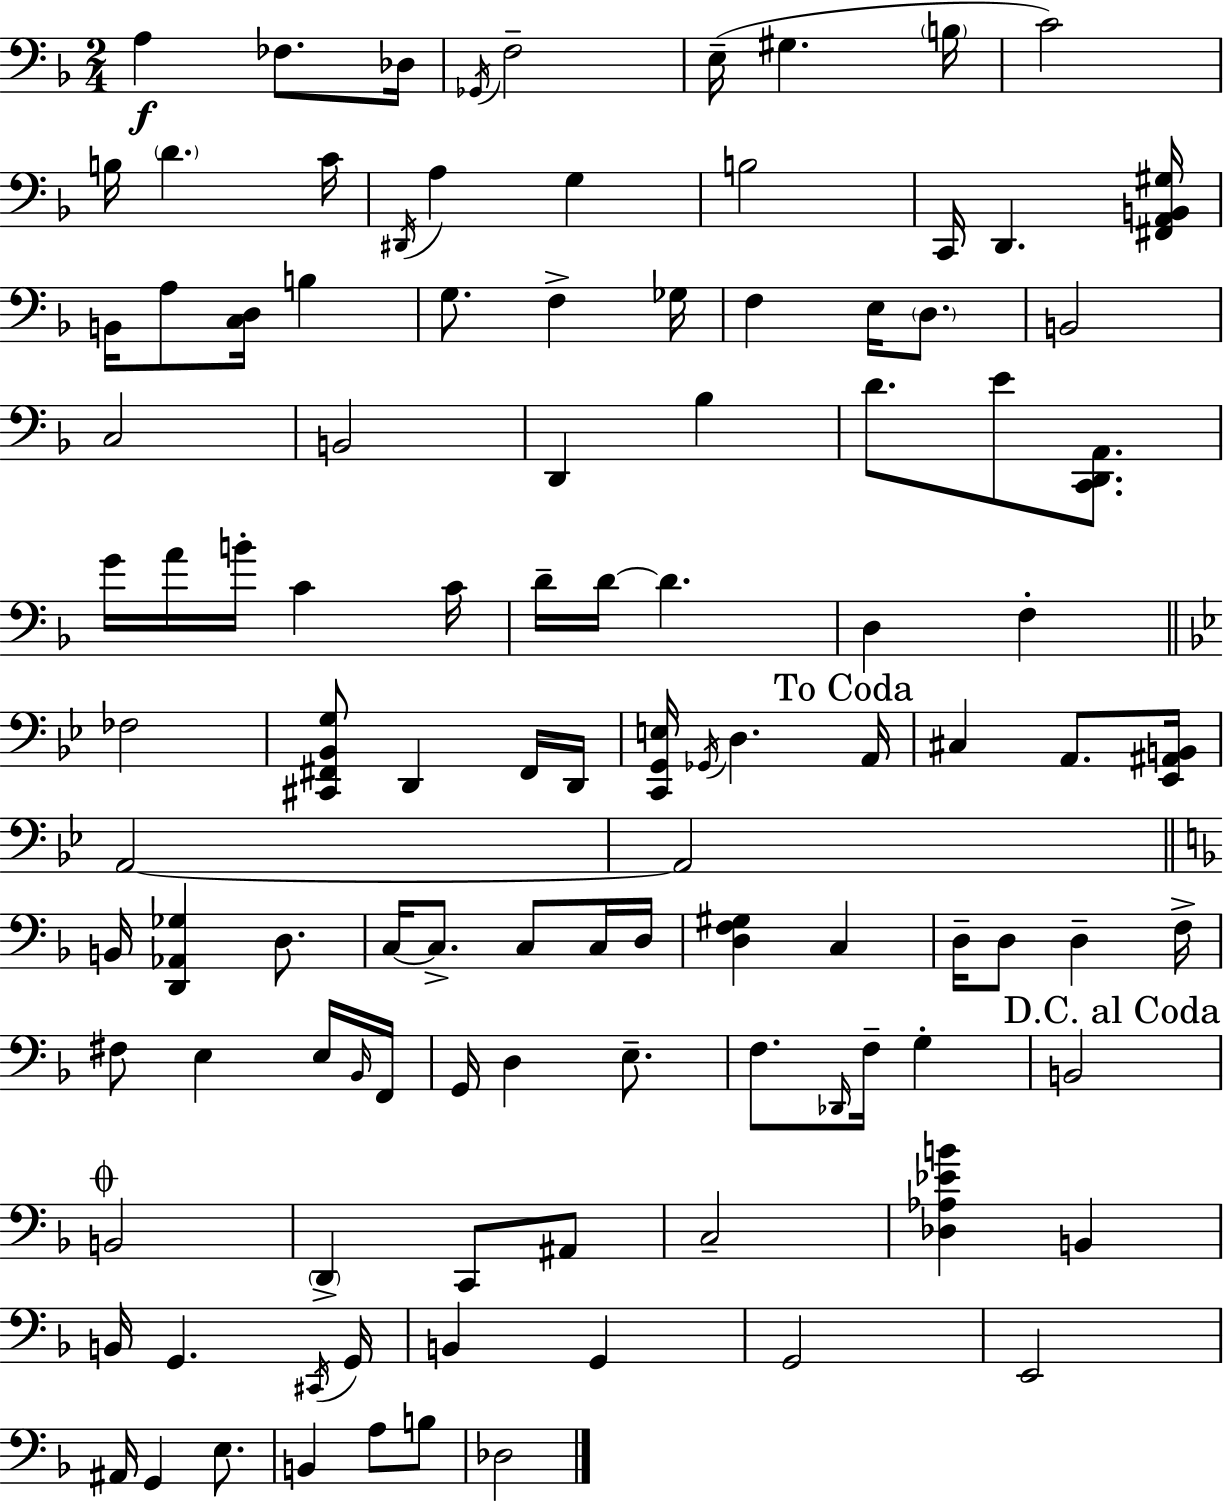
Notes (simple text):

A3/q Fb3/e. Db3/s {Gb2/s} F3/h E3/s G#3/q. B3/s C4/h B3/s D4/q. C4/s {D#2/s} A3/q G3/q B3/h C2/s D2/q. [F#2,A2,B2,G#3]/s B2/s A3/e [C3,D3]/s B3/q G3/e. F3/q Gb3/s F3/q E3/s D3/e. B2/h C3/h B2/h D2/q Bb3/q D4/e. E4/e [C2,D2,A2]/e. G4/s A4/s B4/s C4/q C4/s D4/s D4/s D4/q. D3/q F3/q Fb3/h [C#2,F#2,Bb2,G3]/e D2/q F#2/s D2/s [C2,G2,E3]/s {Gb2/s} D3/q. A2/s C#3/q A2/e. [Eb2,A#2,B2]/s A2/h A2/h B2/s [D2,Ab2,Gb3]/q D3/e. C3/s C3/e. C3/e C3/s D3/s [D3,F3,G#3]/q C3/q D3/s D3/e D3/q F3/s F#3/e E3/q E3/s {Bb2/s} F2/s G2/s D3/q E3/e. F3/e. {Db2/s} F3/s G3/q B2/h B2/h D2/q C2/e A#2/e C3/h [Db3,Ab3,Eb4,B4]/q B2/q B2/s G2/q. {C#2/s} G2/s B2/q G2/q G2/h E2/h A#2/s G2/q E3/e. B2/q A3/e B3/e Db3/h